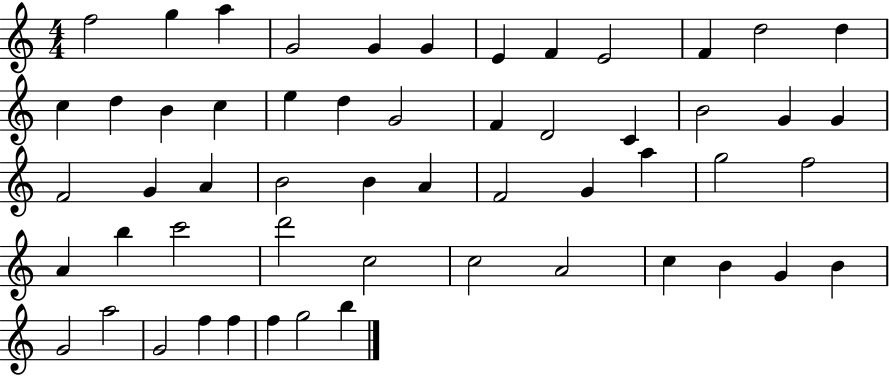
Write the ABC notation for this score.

X:1
T:
M:4/4
L:1/8
K:C
f4 g2 a2 | G4 G2 G2 | E2 F2 E4 | F2 d4 d2 |
c2 d2 B2 c2 | e2 d2 G4 | F2 D4 C2 | B4 G2 G2 |
F4 G2 A2 | B4 B2 A2 | F4 G2 a2 | g4 f4 |
A2 b2 c'4 | d'4 c4 | c4 A4 | c2 B2 G2 B2 |
G4 a4 | G4 f2 f2 | f2 g4 b2 |]